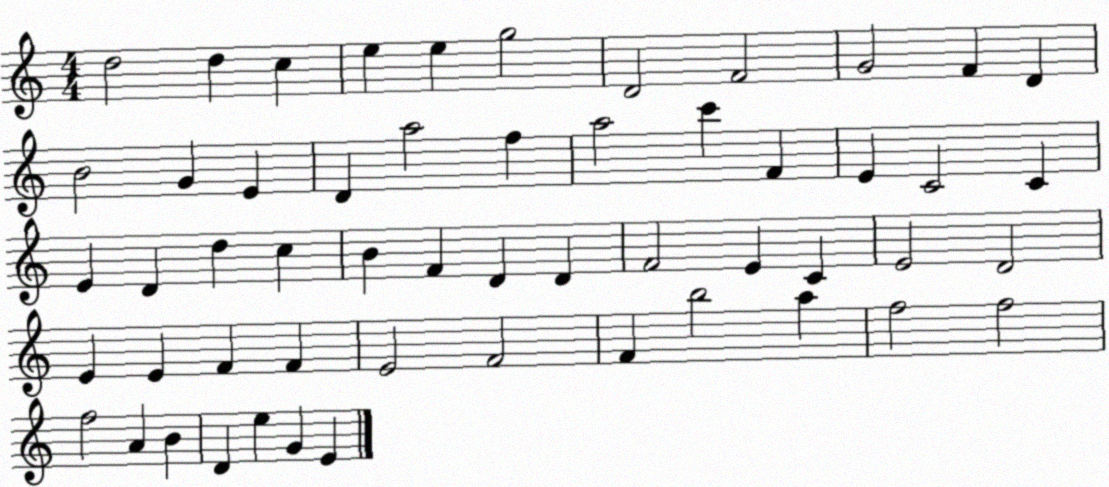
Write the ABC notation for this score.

X:1
T:
M:4/4
L:1/8
K:C
d4 d2 c2 | e2 e2 g4 | D4 F4 | G4 F2 D2 |
B4 G2 E2 | D2 a4 f2 | a4 c'2 F2 | E2 C4 C2 |
E2 D2 d2 c2 | B2 F2 D2 D2 | F4 E2 C2 | E4 D4 |
E2 E2 F2 F2 | E4 F4 | F2 b4 a2 | f4 f4 |
f4 A2 B2 | D2 e2 G2 E2 |]